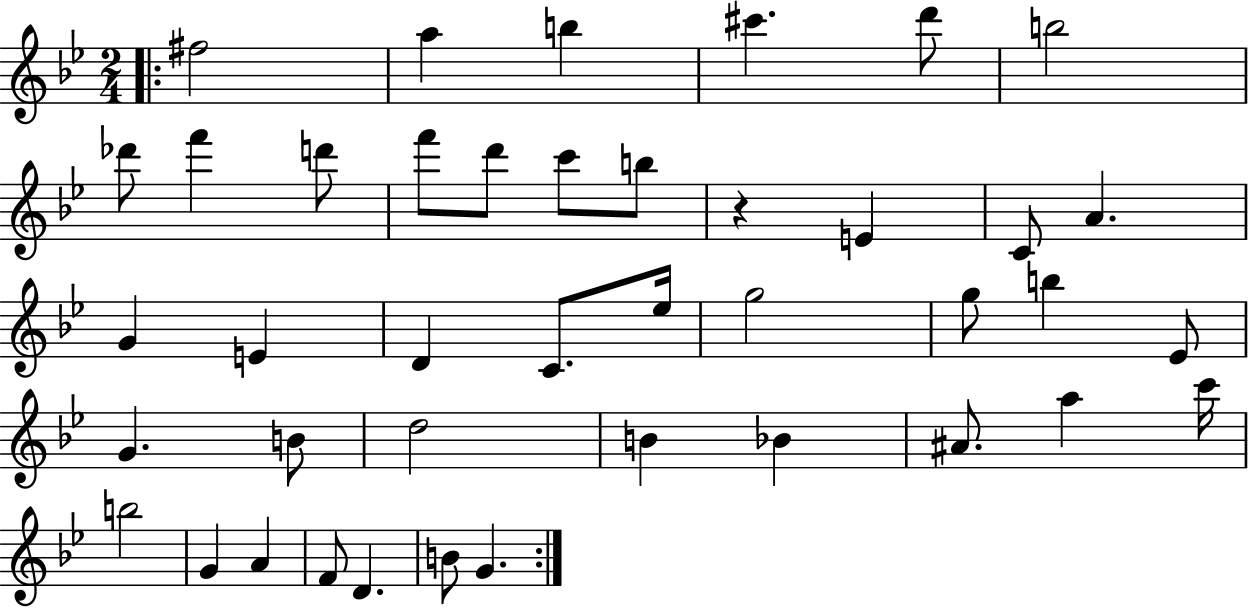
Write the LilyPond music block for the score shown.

{
  \clef treble
  \numericTimeSignature
  \time 2/4
  \key bes \major
  \repeat volta 2 { \bar ".|:" fis''2 | a''4 b''4 | cis'''4. d'''8 | b''2 | \break des'''8 f'''4 d'''8 | f'''8 d'''8 c'''8 b''8 | r4 e'4 | c'8 a'4. | \break g'4 e'4 | d'4 c'8. ees''16 | g''2 | g''8 b''4 ees'8 | \break g'4. b'8 | d''2 | b'4 bes'4 | ais'8. a''4 c'''16 | \break b''2 | g'4 a'4 | f'8 d'4. | b'8 g'4. | \break }
}